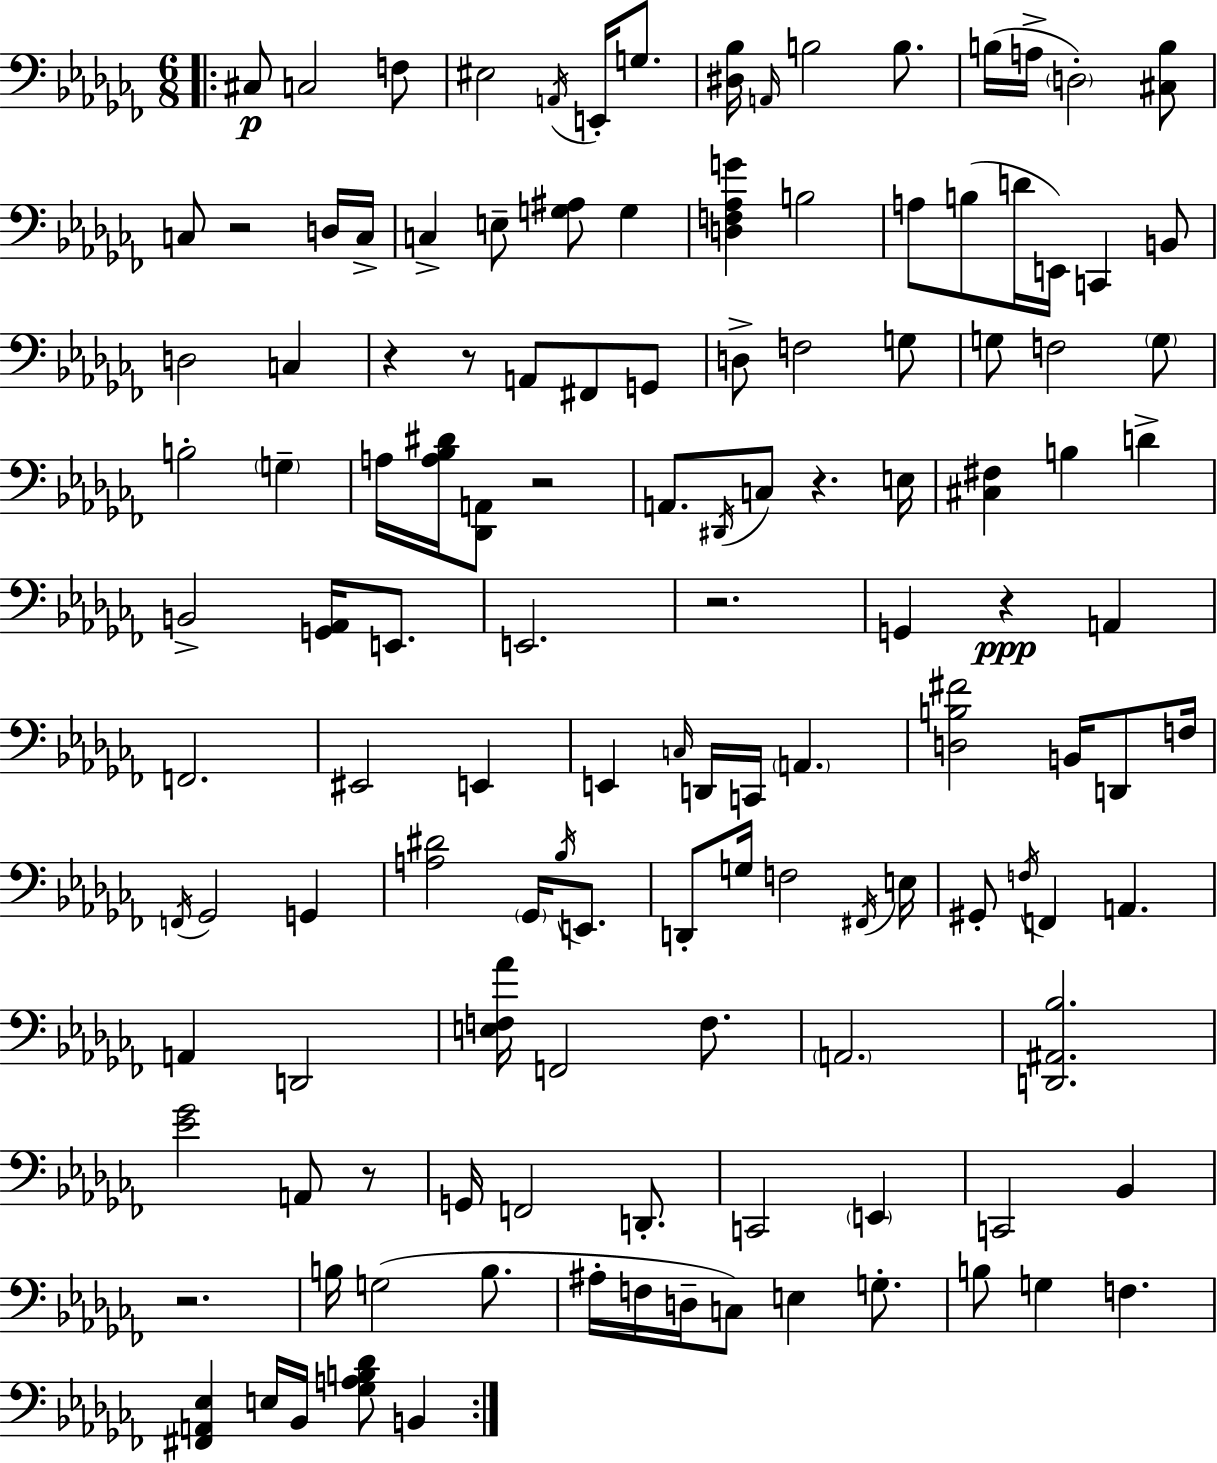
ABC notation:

X:1
T:
M:6/8
L:1/8
K:Abm clef=bass
|: !p!^C, =C,4 =F, | ^E,4 {/=A,,/2} .=E,,/2 =G,3/2 | [^D,B,]/2 {=A,,/2} =B,4 =B,3/2 | (=B,/2 !accent!=A,/2 .=D,4) [^C,=B,] |
=C, z4 =D,/2 !accent!=C,/2 | !accent!=C,2 !tenuto!=E, [=G,^A,] =G,2 | [=D,=F,A,=G]2 =B,4 | =A, (=B, =D/2 =E,,/2) =C,,2 =B,, |
=D,4 =C,2 | z2 z =A,, ^F,, =G,, | !accent!=D, =F,4 =G, | =G, =F,4 =G, |
.=B,4 !tenuto!=G,2 | =A,/2 [=A,B,^D]/2 [_D,,=A,,] z4 | =A,,3/2 {/^D,,/2} =C, z3 =E,/2 | [^C,^F,]2 =B,2 !accent!=D2 |
!accent!=B,,4 [=G,,A,,]/2 =E,,3/2 | =E,,6 | z6 | =G,,2 !ppp!z2 =A,,2 |
=F,,6 | ^E,,4 =E,,2 | =E,,2 {=C,/2} =D,,/2 =C,,/2 =A,,3 | [=D,=B,^F]4 =B,,/2 =D,, =F,/2 |
{/=F,,/2} G,,4 =G,,2 | [=A,^D]4 G,,/2 {/B,/2} =E,,3/2 | .=D,, =G,/2 =F,4 {/^F,,/2} =E,/2 | .^G,, {/=F,/2} =F,,2 =A,,3 |
=A,,2 =D,,4 | [=E,=F,A]/2 =F,,4 =F,3/2 | =A,,6 | [=D,,^A,,B,]6 |
[EG]4 =A,, z | =G,,/2 =F,,4 .=D,,3/2 | =C,,4 =E,,2 | =C,,4 B,,2 |
z6 | =B,/2 (=G,4 =B,3/2 | .^A,/2 =F,/2 !tenuto!=D,/2 =C,) =E,2 .=G,3/2 | =B, =G,2 =F,3 |
[^F,,=A,,E,]2 =E,/2 B,,/2 [G,=A,=B,D] =B,,2 :|